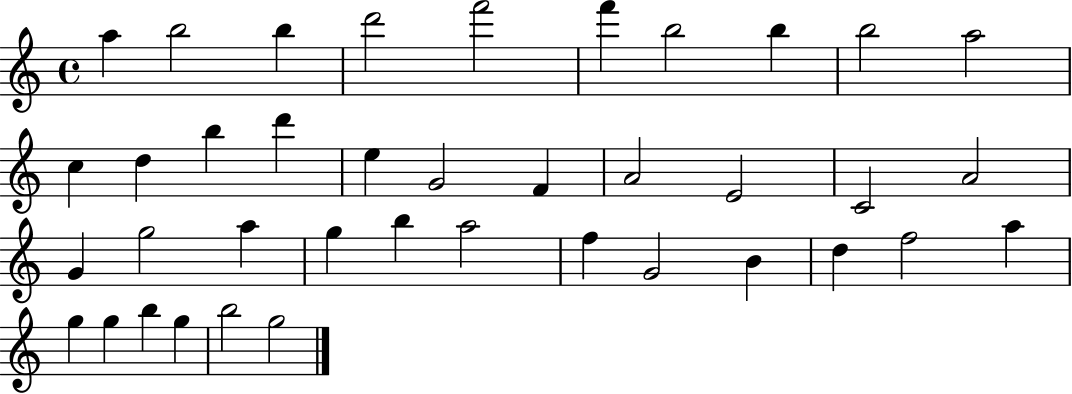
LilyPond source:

{
  \clef treble
  \time 4/4
  \defaultTimeSignature
  \key c \major
  a''4 b''2 b''4 | d'''2 f'''2 | f'''4 b''2 b''4 | b''2 a''2 | \break c''4 d''4 b''4 d'''4 | e''4 g'2 f'4 | a'2 e'2 | c'2 a'2 | \break g'4 g''2 a''4 | g''4 b''4 a''2 | f''4 g'2 b'4 | d''4 f''2 a''4 | \break g''4 g''4 b''4 g''4 | b''2 g''2 | \bar "|."
}